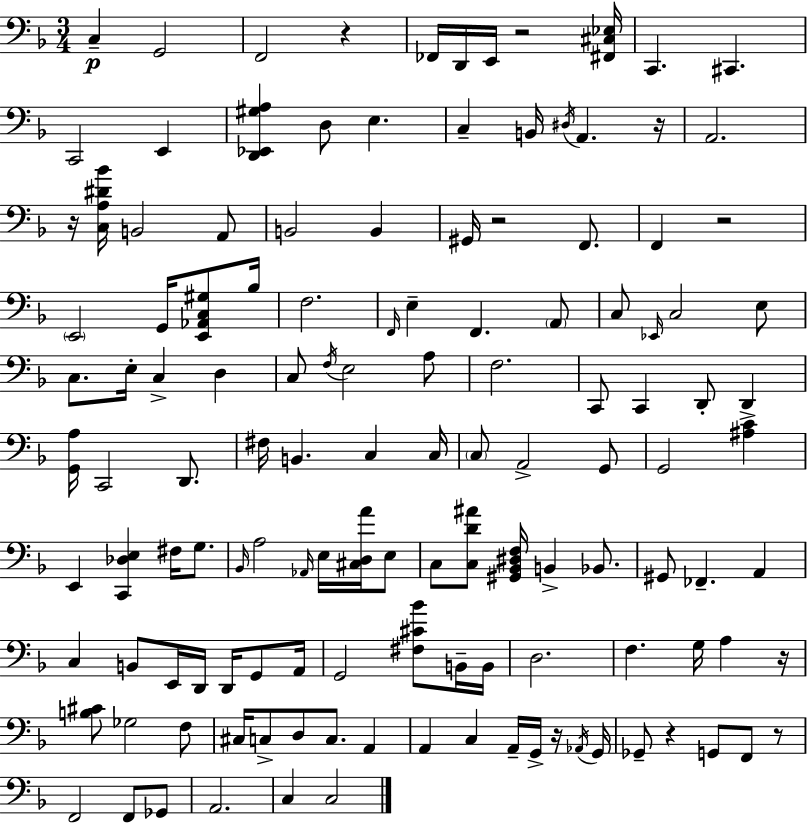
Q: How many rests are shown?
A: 10